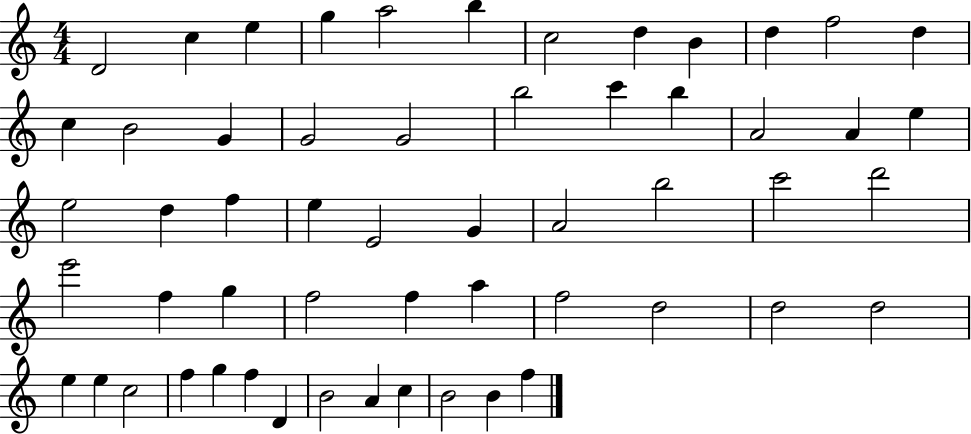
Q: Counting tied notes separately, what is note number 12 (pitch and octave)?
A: D5